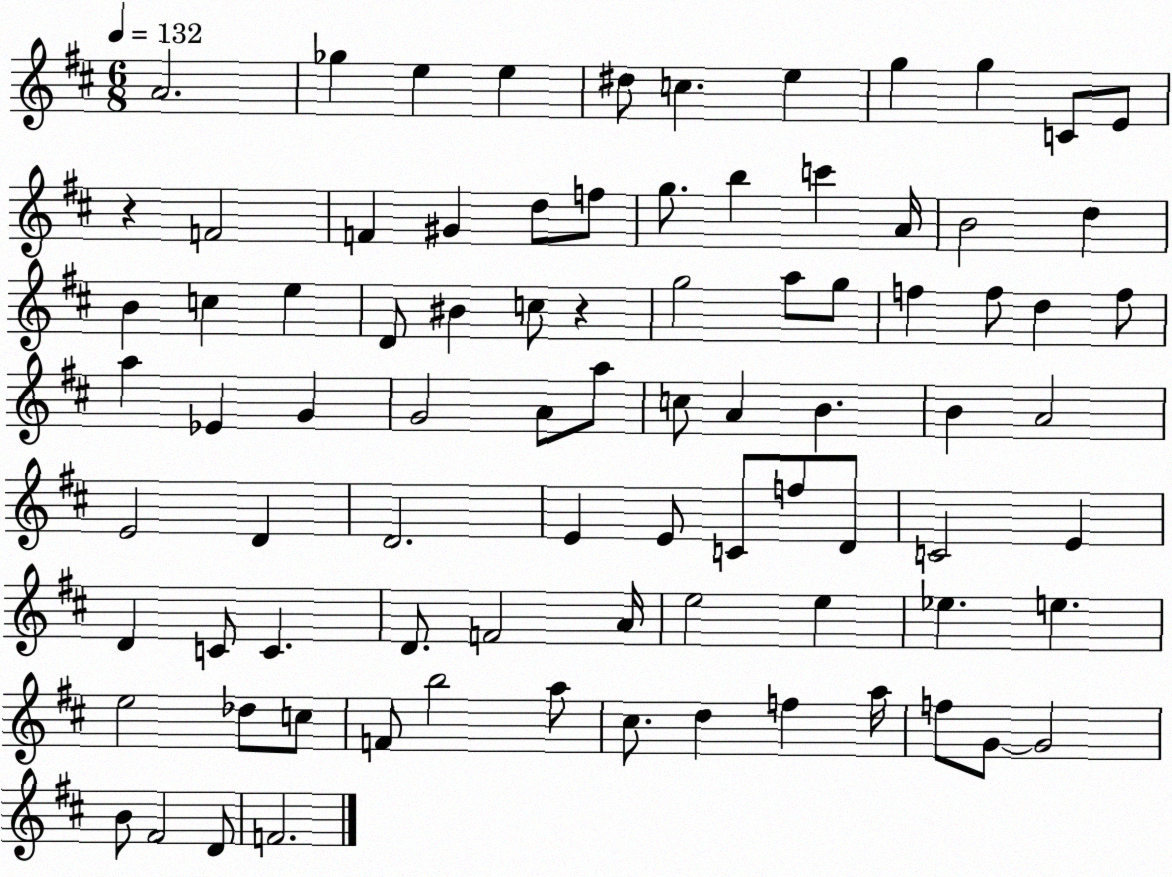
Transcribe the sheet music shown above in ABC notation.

X:1
T:
M:6/8
L:1/8
Q:1/4=132
K:D
A6 | _g2 e2 e2 | ^d =c3 e2 | g2 g2 =C E |
z2 =F4 | =F2 ^G2 d =f | g3/2 b2 =c'2 A/2 | B4 d2 |
B2 =c2 e2 | D ^B2 =c z2 | g4 a g | =f2 =f d2 =f |
a2 _E2 G2 | G4 A a | =c A2 B3 | B2 A4 |
E4 D2 | D6 | E2 E =C =f D | =C4 E2 |
D2 =C =C3 | D3/2 =F4 A/2 | e4 e2 | _e3 =e3 |
e4 _d =c | =F b4 a | c3/2 d2 =f2 a/2 | =f G- G4 |
B F4 D | =F6 |]